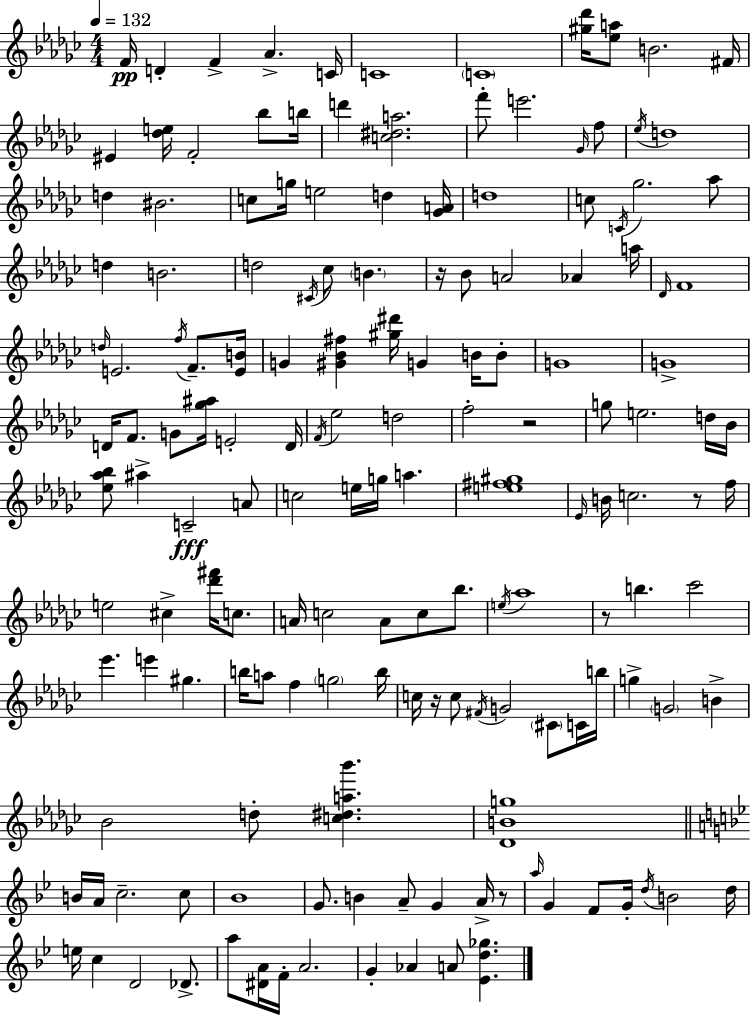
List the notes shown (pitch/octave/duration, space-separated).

F4/s D4/q F4/q Ab4/q. C4/s C4/w C4/w [G#5,Db6]/s [Eb5,A5]/e B4/h. F#4/s E#4/q [Db5,E5]/s F4/h Bb5/e B5/s D6/q [C5,D#5,A5]/h. F6/e E6/h. {Gb4/s} F5/e {Eb5/s} D5/w D5/q B#4/h. C5/e G5/s E5/h D5/q [Gb4,A4]/s D5/w C5/e {C4/s} Gb5/h. Ab5/e D5/q B4/h. D5/h {C#4/s} Cb5/e B4/q. R/s Bb4/e A4/h Ab4/q A5/s {Db4/s} F4/w {D5/s} E4/h. {F5/s} F4/e. [E4,B4]/s G4/q [G#4,Bb4,F#5]/q [G#5,D#6]/s G4/q B4/s B4/e G4/w G4/w D4/s F4/e. G4/e [Gb5,A#5]/s E4/h D4/s {F4/s} Eb5/h D5/h F5/h R/h G5/e E5/h. D5/s Bb4/s [Eb5,Ab5,Bb5]/e A#5/q C4/h A4/e C5/h E5/s G5/s A5/q. [E5,F#5,G#5]/w {Eb4/s} B4/s C5/h. R/e F5/s E5/h C#5/q [Db6,F#6]/s C5/e. A4/s C5/h A4/e C5/e Bb5/e. {E5/s} Ab5/w R/e B5/q. Cb6/h Eb6/q. E6/q G#5/q. B5/s A5/e F5/q G5/h B5/s C5/s R/s C5/e {F#4/s} G4/h C#4/e C4/s B5/s G5/q G4/h B4/q Bb4/h D5/e [C5,D#5,A5,Bb6]/q. [Db4,B4,G5]/w B4/s A4/s C5/h. C5/e Bb4/w G4/e. B4/q A4/e G4/q A4/s R/e {A5/s} G4/q F4/e G4/s {D5/s} B4/h D5/s E5/s C5/q D4/h Db4/e. A5/e [D#4,A4]/s F4/s A4/h. G4/q Ab4/q A4/e [Eb4,D5,Gb5]/q.